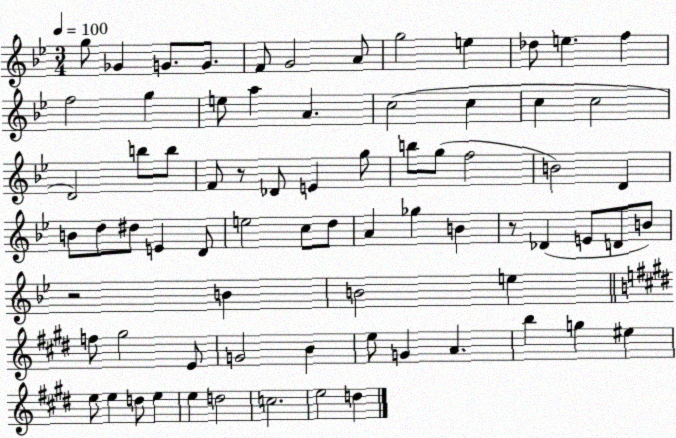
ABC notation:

X:1
T:
M:3/4
L:1/8
Q:1/4=100
K:Bb
g _G2 =G3/2 =G3/2 | F G4 A | g4 =e2 | _d =e3 f2 |
f4 g2 | =e a2 A3 | (c4 c2 | c2 c4 |
D4) =b =b | F z _D =E2 g | =b (g f4 | =B4) D2 |
=B d ^d =E2 =D | =e4 c d | A2 _g2 =B2 | z (_D2 =E =D =B) |
z4 =B2 | =B4 =e2 ||
K:E
=f g4 E | =G4 B2 | e =G2 A3 | b2 =g2 ^e2 |
e e2 =d e2 | e2 =d4 | =c6 | e4 =d2 |]